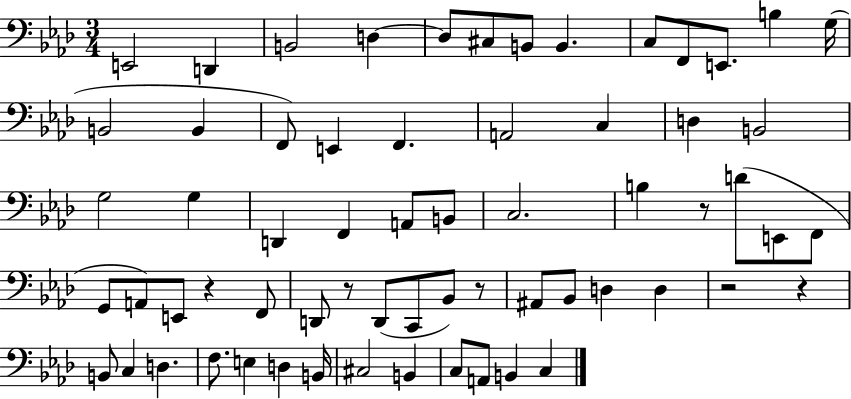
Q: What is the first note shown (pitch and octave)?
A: E2